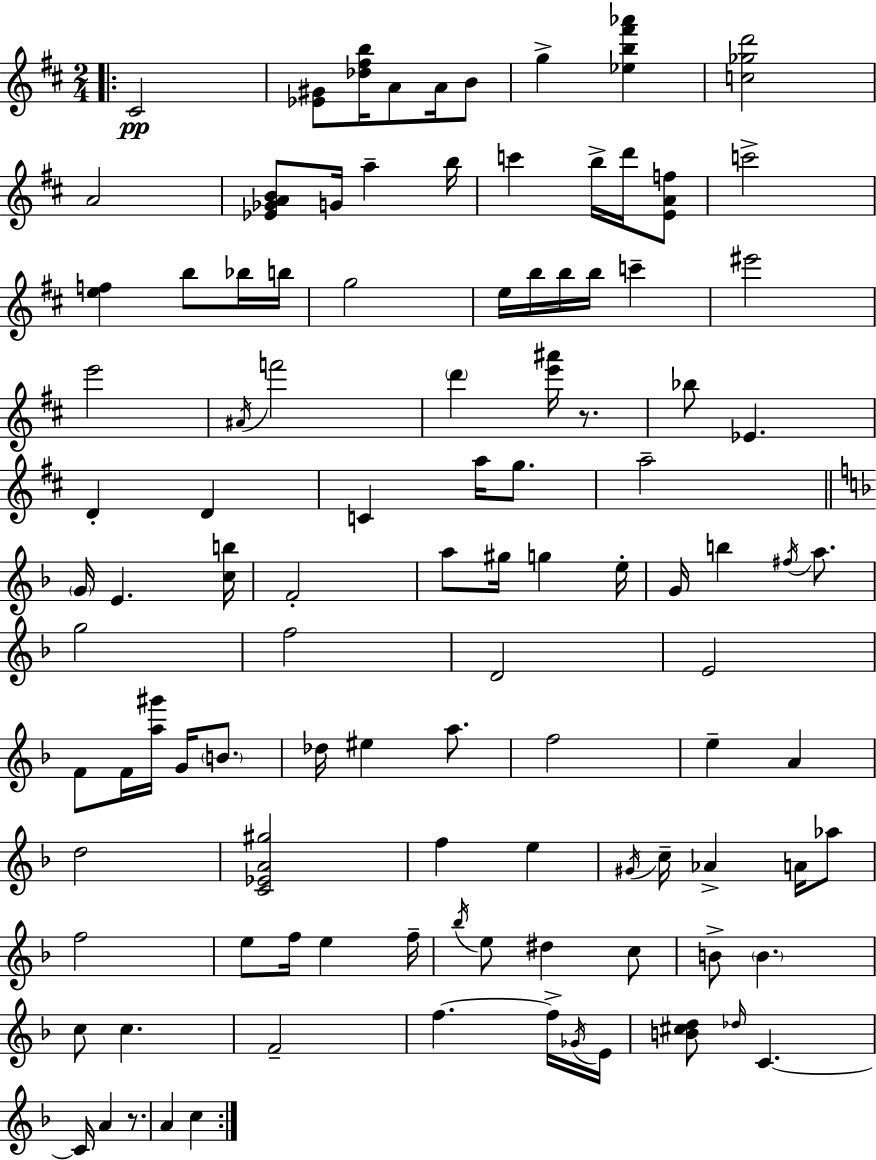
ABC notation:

X:1
T:
M:2/4
L:1/8
K:D
|: !pp!C4 | [_E^G] [_dfb]/2 A A/2 B | !accent!g2 [_ebf'_a']2 | [=c_gd']4 |
A4 | [_E_GAB] =G/2 !tenuto!a2 b/2 | =c'2 !accent!b/2 d'/2 [EA=f] | !accent!=c'4 |
[e=f]2 b _b/2 =b/2 | g4 | e/2 b/2 b/2 b/2 !tenuto!=c'2 | ^e'4 |
e'4 | {/^A/2} =f'4 | d'2 [e'^a']/2 z3/2 | _b _E3 |
.D2 D2 | =C2 a/2 g3/2 | !tenuto!a4 ||
K:Dm
G/2 E3 [c=b]/2 | .F4 | a ^g/2 =g2 .e/2 | G/2 =b2 {/^f/2} a3/2 |
g4 | f4 | D4 | E4 |
F F/2 [a^g']/2 =G/2 =B3/2 | _d/2 ^e2 a3/2 | f4 | !tenuto!e2 A2 |
d4 | [C_EA^g]4 | f2 e2 | {/^G/2} !tenuto!c/2 !accent!_A2 =A/2 _a |
f4 | e f/2 e2 !tenuto!f/2 | {/b/2} e ^d2 c | !accent!=B =B3 |
c c3 | !tenuto!F4 | f3- !accent!f/2 {/_G/2} E/2 | [=B^cd] {_d/2} =C3- |
C/2 A2 z3/2 | A2 c2 :|